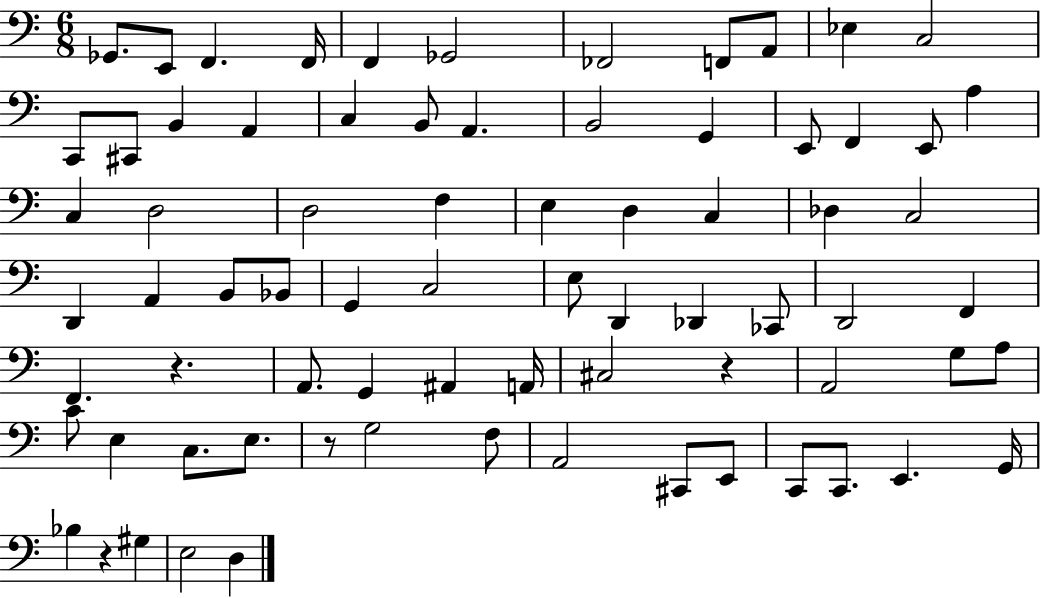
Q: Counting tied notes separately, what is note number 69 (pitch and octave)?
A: G#3